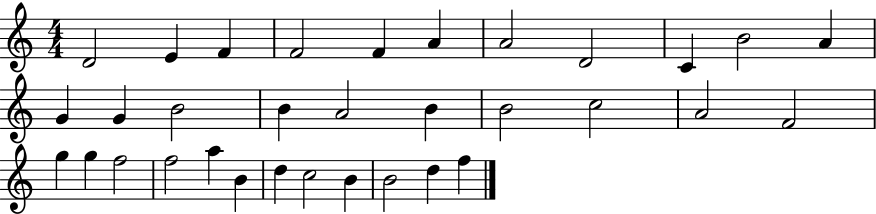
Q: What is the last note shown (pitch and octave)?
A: F5